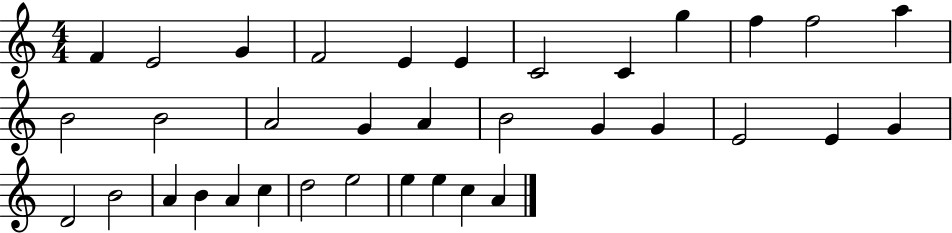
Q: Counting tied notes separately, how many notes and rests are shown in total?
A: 35